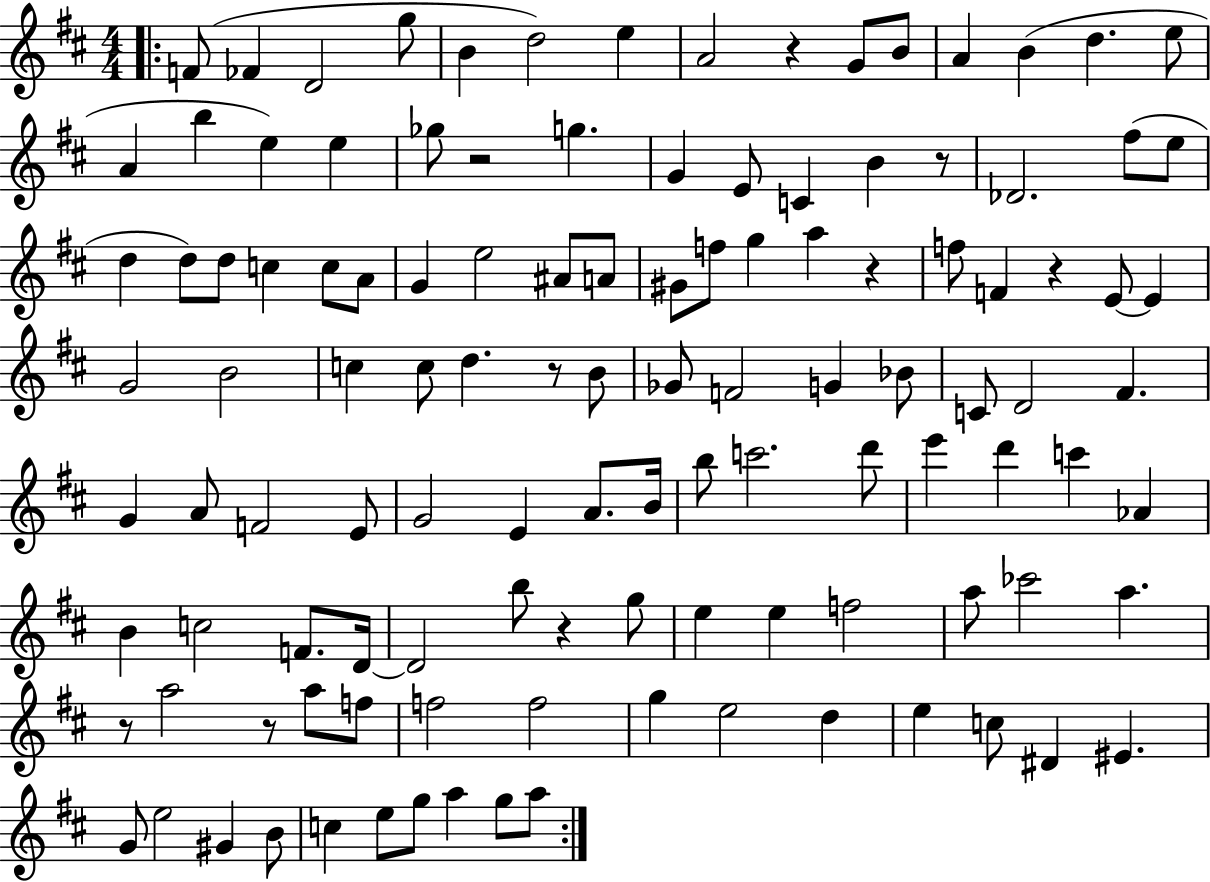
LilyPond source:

{
  \clef treble
  \numericTimeSignature
  \time 4/4
  \key d \major
  \repeat volta 2 { \bar ".|:" f'8( fes'4 d'2 g''8 | b'4 d''2) e''4 | a'2 r4 g'8 b'8 | a'4 b'4( d''4. e''8 | \break a'4 b''4 e''4) e''4 | ges''8 r2 g''4. | g'4 e'8 c'4 b'4 r8 | des'2. fis''8( e''8 | \break d''4 d''8) d''8 c''4 c''8 a'8 | g'4 e''2 ais'8 a'8 | gis'8 f''8 g''4 a''4 r4 | f''8 f'4 r4 e'8~ e'4 | \break g'2 b'2 | c''4 c''8 d''4. r8 b'8 | ges'8 f'2 g'4 bes'8 | c'8 d'2 fis'4. | \break g'4 a'8 f'2 e'8 | g'2 e'4 a'8. b'16 | b''8 c'''2. d'''8 | e'''4 d'''4 c'''4 aes'4 | \break b'4 c''2 f'8. d'16~ | d'2 b''8 r4 g''8 | e''4 e''4 f''2 | a''8 ces'''2 a''4. | \break r8 a''2 r8 a''8 f''8 | f''2 f''2 | g''4 e''2 d''4 | e''4 c''8 dis'4 eis'4. | \break g'8 e''2 gis'4 b'8 | c''4 e''8 g''8 a''4 g''8 a''8 | }
}